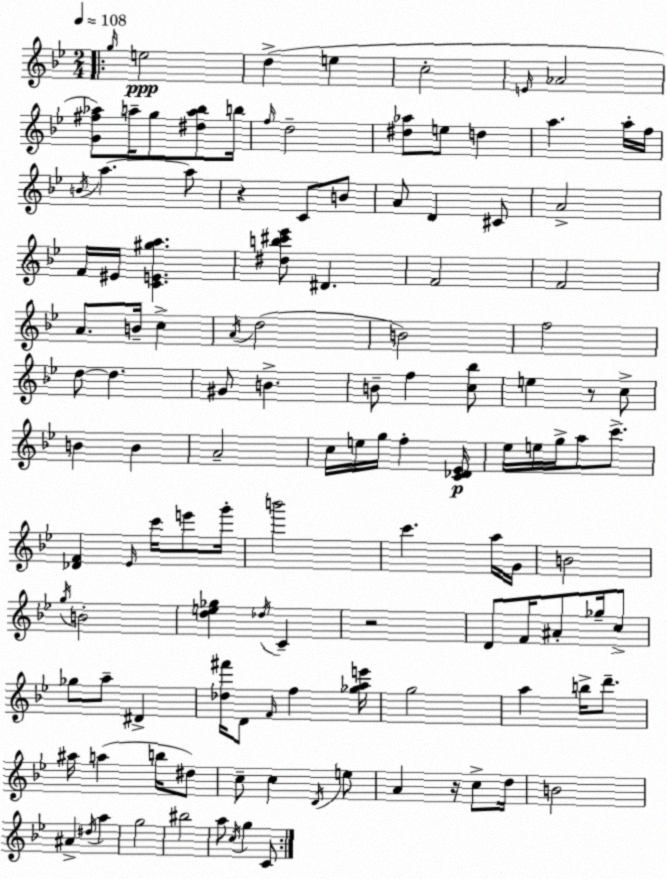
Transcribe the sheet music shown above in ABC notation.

X:1
T:
M:2/4
L:1/8
Q:1/4=108
K:Bb
|: {g/2} !ppp!=e4 | (!accent!d2 =e2 | .c4 | {=E/2} _A4 |
[G^f_a]) !tenuto!=a/2 g [^d=ab] =b/2 | {f/2} !tenuto!d4 | [^d_a] =e =d2 | a3 .a/2 f/2 |
{/=B/2} a3- a | z2 C =B | A D2 ^C | !accent!A4 |
F/2 ^E/2 [C=E^ga]3 | [^d=b^c'e'] ^D3 | F4 | F4 |
A3/2 !tenuto!=B/2 !accent!c2 | {/A/2} (d4 | =B4) | f4 |
d- d3 | ^G !accent!=B3 | !tenuto!=B f2 [c_b] | =e2 z !accent!c |
=B2 =B2 | !tenuto!A4 | c/2 =e/2 g/2 .f2 !p![C_D_E]/2 | e/2 =e/2 !accent!g/2 a !accent!c'3/2 |
[_DF]2 {E/2} c'/2 =e' .g'/2 | =b'4 | c'3 a/2 G/2 | =B4 |
{/g/2} .=B4 | [d=e_g]2 {/_d/2} !tenuto!C2 | z4 | D F/2 .^A !tenuto!_g/2 !accent!c |
_g !tenuto!a !accent!^D2 | [_d^f']/2 =D {=F/2} =f2 [_ga=e']/2 | g4 | a2 !accent!=b/2 !tenuto!d'3/2 |
^a/2 (=a2 =b/2 ^d) | !tenuto!c c2 {/D/2} =e | A2 z/2 !accent!c d/2 | =B4 |
!accent!^A2 {/^d/2} =a2 | g4 | ^b4 | a {/c/2} g2 C :|